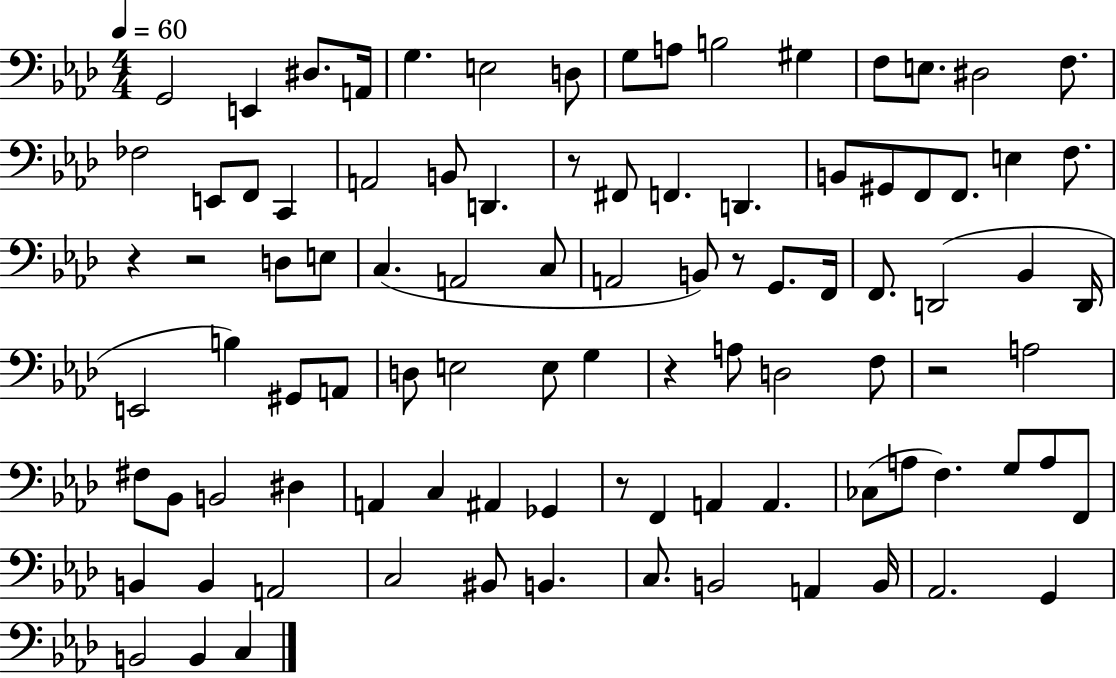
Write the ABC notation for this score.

X:1
T:
M:4/4
L:1/8
Q:1/4=60
K:Ab clef=bass
G,,4 =E,,2 ^D,3/2 =A,,/2 | G,3 =E,4 =D, | G, =A, =B,4 ^G,2 | F, =E,3/2 ^D,4 F,3/2 |
_F,4 =E,, =F,, C,,2 | =A,,4 =B,, =D,,3 | z ^F,, =F,,3 =D,,3 | =B,, ^G,, F,, F,,3/2 =E,2 F,3/2 |
z2 z4 =D, =E, | (C,3 =A,,4 C, | =A,,4 =B,,) z G,,3/2 F,,/2 | F,,3/2 (=D,,4 B,,2 =D,,/2 |
=E,,4 =B,2) ^G,, =A,, | =D, =E,4 =E, G,2 | z2 =A, =D,4 F, | z4 =A,4 |
^F, B,, =B,,4 ^D,2 | =A,,2 C,2 ^A,,2 _G,,2 | z F,,2 =A,,2 =A,,3 | (_C, =A, F,3) G, =A, F,, |
=B,,2 =B,,2 =A,,4 | C,4 ^B,, =B,,3 | C,3/2 =B,,4 =A,,2 =B,,/2 | A,,6 G,,2 |
=B,,4 =B,,2 C,2 |]